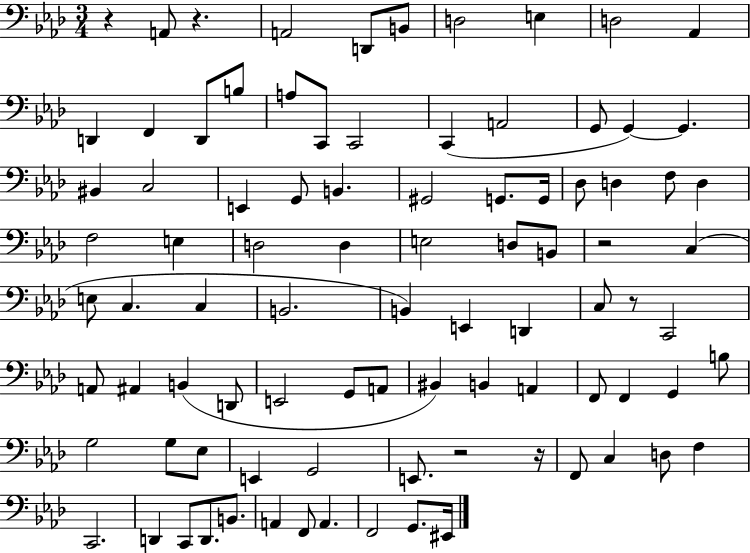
R/q A2/e R/q. A2/h D2/e B2/e D3/h E3/q D3/h Ab2/q D2/q F2/q D2/e B3/e A3/e C2/e C2/h C2/q A2/h G2/e G2/q G2/q. B#2/q C3/h E2/q G2/e B2/q. G#2/h G2/e. G2/s Db3/e D3/q F3/e D3/q F3/h E3/q D3/h D3/q E3/h D3/e B2/e R/h C3/q E3/e C3/q. C3/q B2/h. B2/q E2/q D2/q C3/e R/e C2/h A2/e A#2/q B2/q D2/e E2/h G2/e A2/e B#2/q B2/q A2/q F2/e F2/q G2/q B3/e G3/h G3/e Eb3/e E2/q G2/h E2/e. R/h R/s F2/e C3/q D3/e F3/q C2/h. D2/q C2/e D2/e. B2/e. A2/q F2/e A2/q. F2/h G2/e. E#2/s